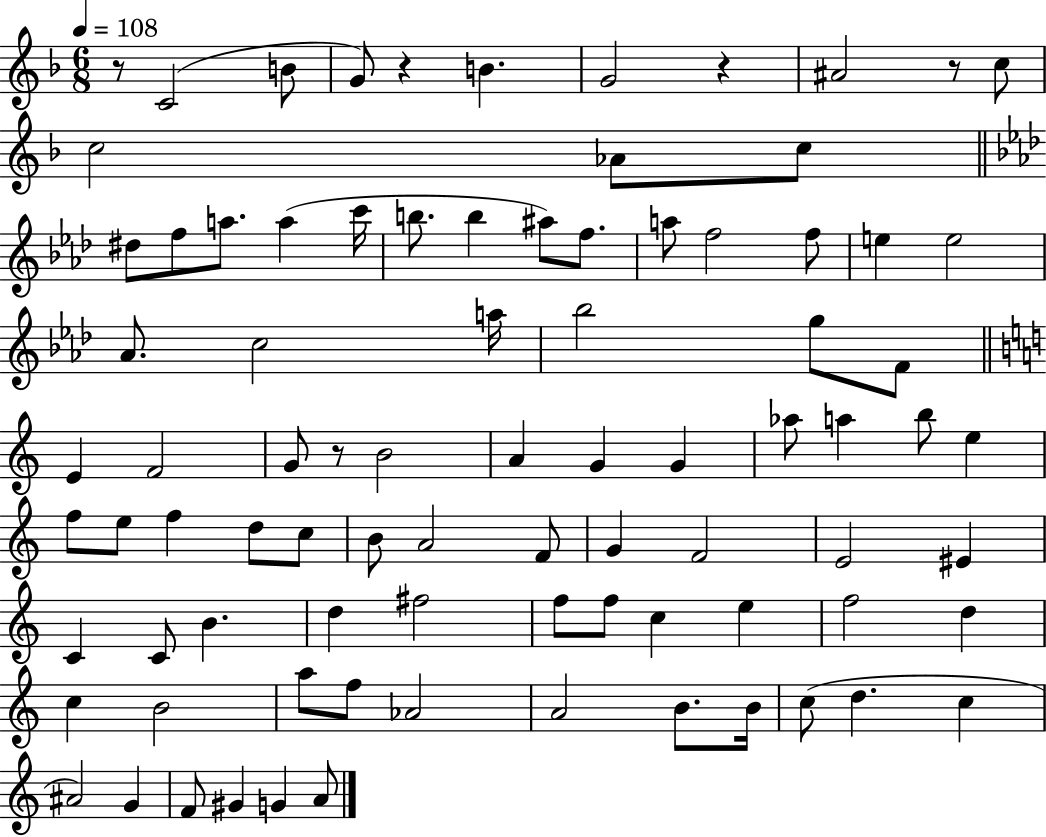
X:1
T:
M:6/8
L:1/8
Q:1/4=108
K:F
z (C4 =B | G) z2 =B3 | G4 z2 | ^A4 z c |
c4 _A c ||
K:Fm
^d f =a3/2 (=a2 c'/2 | =b3/2 =b2 ^a) f3/2 | =a f4 f | =e2 =e4 |
A3/2 c4 =a/2 | b4 g F ||
K:C
E2 F4 | G z B4 | A2 G2 G2 | _a =a2 b e2 |
f e f2 d c | B A4 F | G2 F4 | E4 ^E2 |
C2 C B3 | d2 ^f4 | f f c2 e2 | f4 d2 |
c2 B4 | a f _A4 | A4 B3/2 B/2 | (c d3 c2 |
^A4) G2 | F ^G2 =G2 A |]